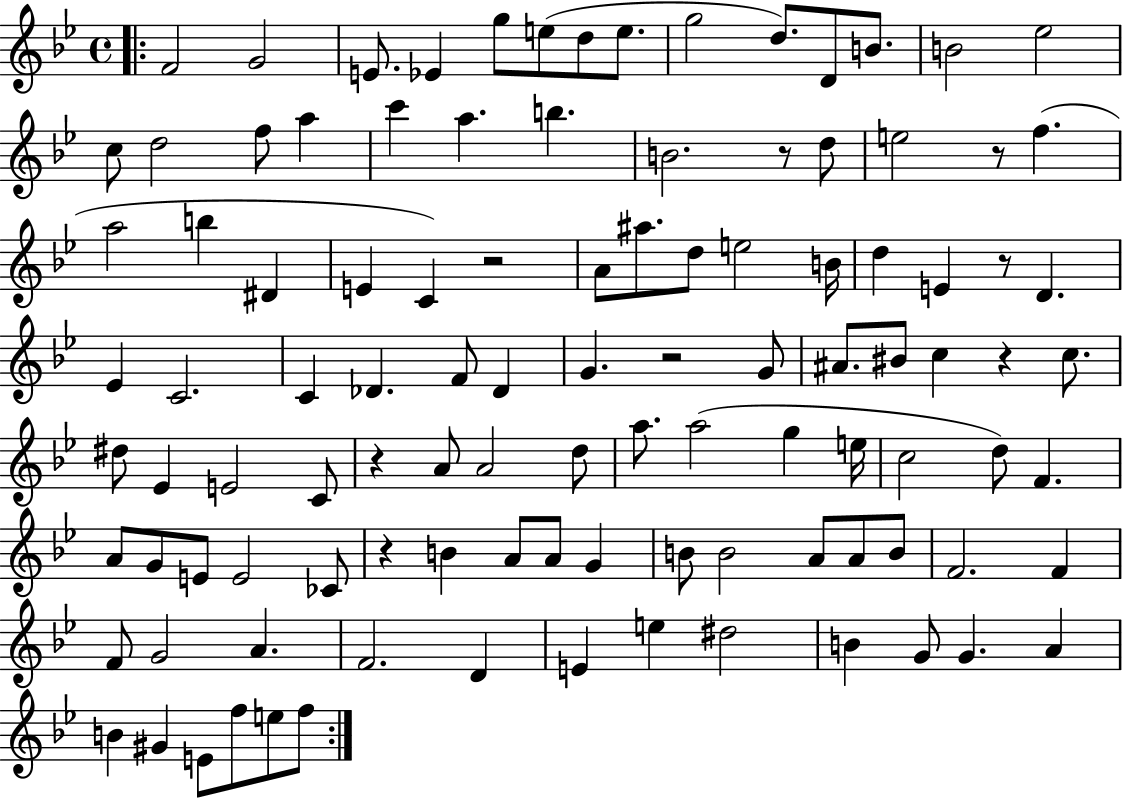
F4/h G4/h E4/e. Eb4/q G5/e E5/e D5/e E5/e. G5/h D5/e. D4/e B4/e. B4/h Eb5/h C5/e D5/h F5/e A5/q C6/q A5/q. B5/q. B4/h. R/e D5/e E5/h R/e F5/q. A5/h B5/q D#4/q E4/q C4/q R/h A4/e A#5/e. D5/e E5/h B4/s D5/q E4/q R/e D4/q. Eb4/q C4/h. C4/q Db4/q. F4/e Db4/q G4/q. R/h G4/e A#4/e. B#4/e C5/q R/q C5/e. D#5/e Eb4/q E4/h C4/e R/q A4/e A4/h D5/e A5/e. A5/h G5/q E5/s C5/h D5/e F4/q. A4/e G4/e E4/e E4/h Cb4/e R/q B4/q A4/e A4/e G4/q B4/e B4/h A4/e A4/e B4/e F4/h. F4/q F4/e G4/h A4/q. F4/h. D4/q E4/q E5/q D#5/h B4/q G4/e G4/q. A4/q B4/q G#4/q E4/e F5/e E5/e F5/e